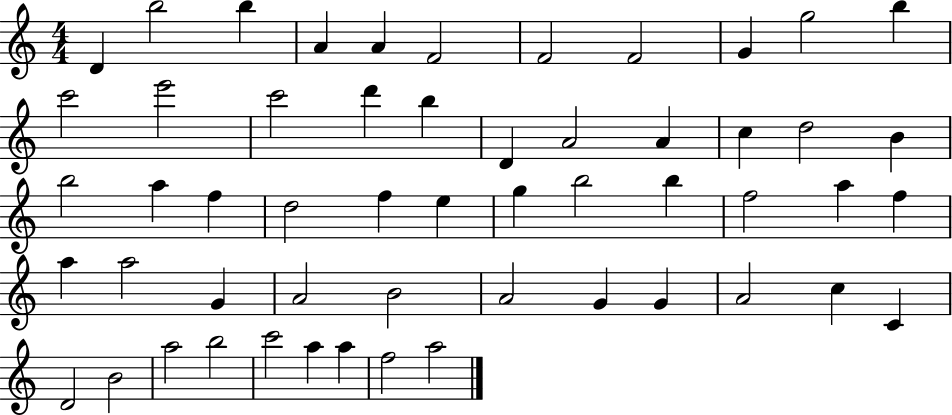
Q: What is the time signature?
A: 4/4